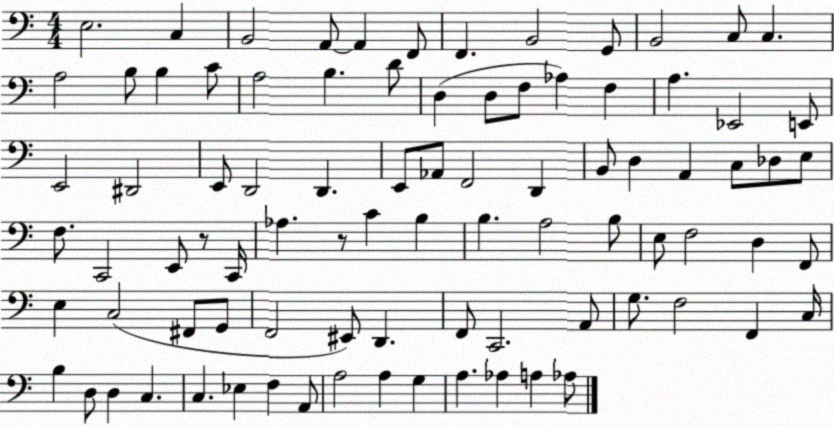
X:1
T:
M:4/4
L:1/8
K:C clef=bass
E,6 C,2 | B,,4 A,,- A,,2 F,, | F,,3 B,,4 G,, | B,,4 C, C,3 |
A,4 B, B,2 C | A,4 B,3 D | (D,2 D, F, _A,2) F,2 | A,3 _E,,4 =E,, |
E,,4 ^D,,4 | E,, D,,4 D,,3 | E,, _A,, F,,4 D,,2 | B,, D,2 A,,2 C, _D, E, |
F,3/2 C,,4 E,, z C,,/2 | _A,3 z C2 B,2 | B,3 A,4 B, | E, F,4 D,2 F,, |
E,2 (C,4 ^F,, G,, | F,,4 ^E,,) D,,3 | F,, C,,6 A,, | G,3/2 F,4 F,,2 C,/2 |
B,2 D, D,2 C,3 | C,3 _E,2 F,2 A,, | A,4 A,2 G,2 | A,3 _A,2 =A,2 _A, |]